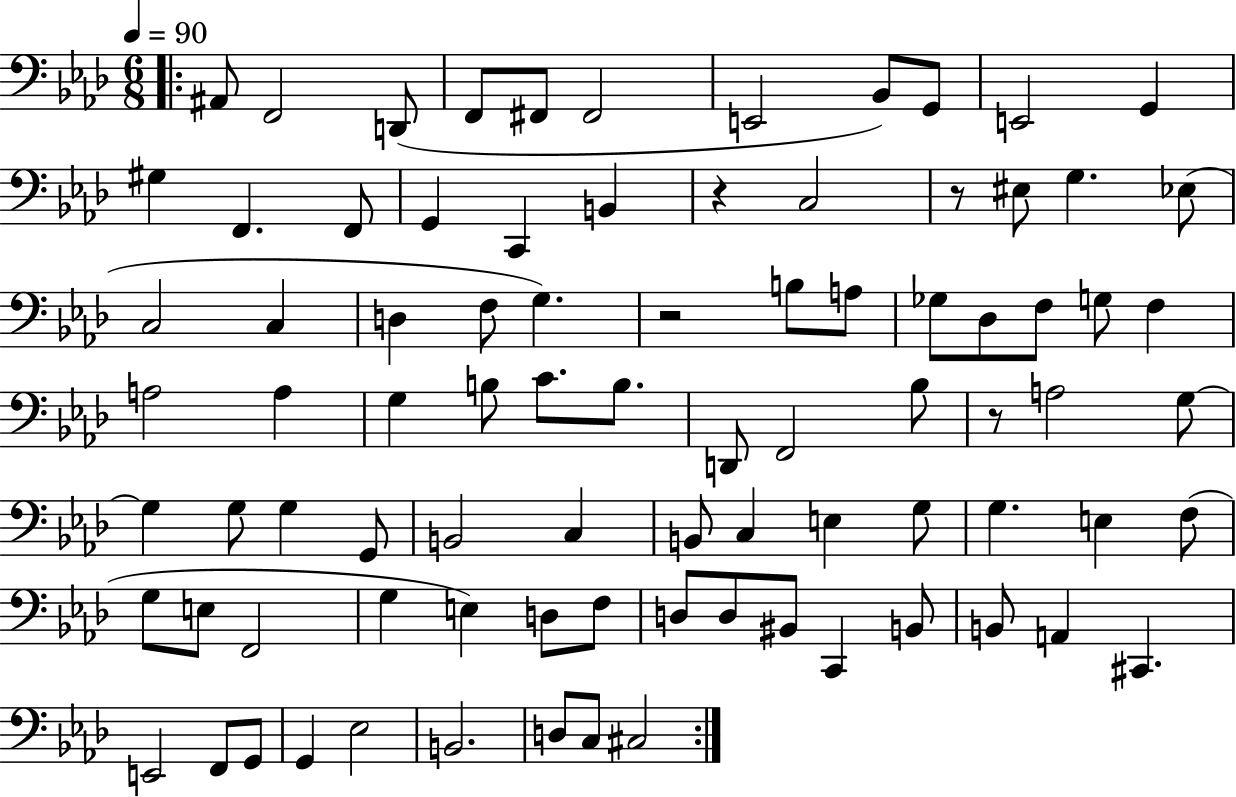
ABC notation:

X:1
T:
M:6/8
L:1/8
Q:1/4=90
K:Ab clef=bass
|: ^A,, F,,4 (=D,, | F,, ^F,, ^F,,4 | =E,,4 B,,) G,, | =E,,4 G,,2 |
^G,2 F,,3 F,, | G,,2 C,,2 =B,,2 | z2 C,4 | z ^E, G,3 (_E, |
C,4 C,2 | =D,2 F, G,3) | z4 =B, =A, | _G, D, F, =G, F,2 |
=A,4 =A,2 | G,2 =B, C3/2 =B,3/2 | =D,, F,,4 B, | z =A,4 G,- |
G,2 G, G,2 G,, | =B,,4 C,2 | =B,, C,2 =E,2 G, | G,3 =E,2 (F, |
G, =E, F,,4 | G,2 =E,2) =D, F, | =D, =D, ^B,, C,,2 =B,, | =B,, =A,,2 ^C,,3 |
=E,,4 F,, G,, | G,,2 E,4 | =B,,6 | =D, C, ^C,4 :|